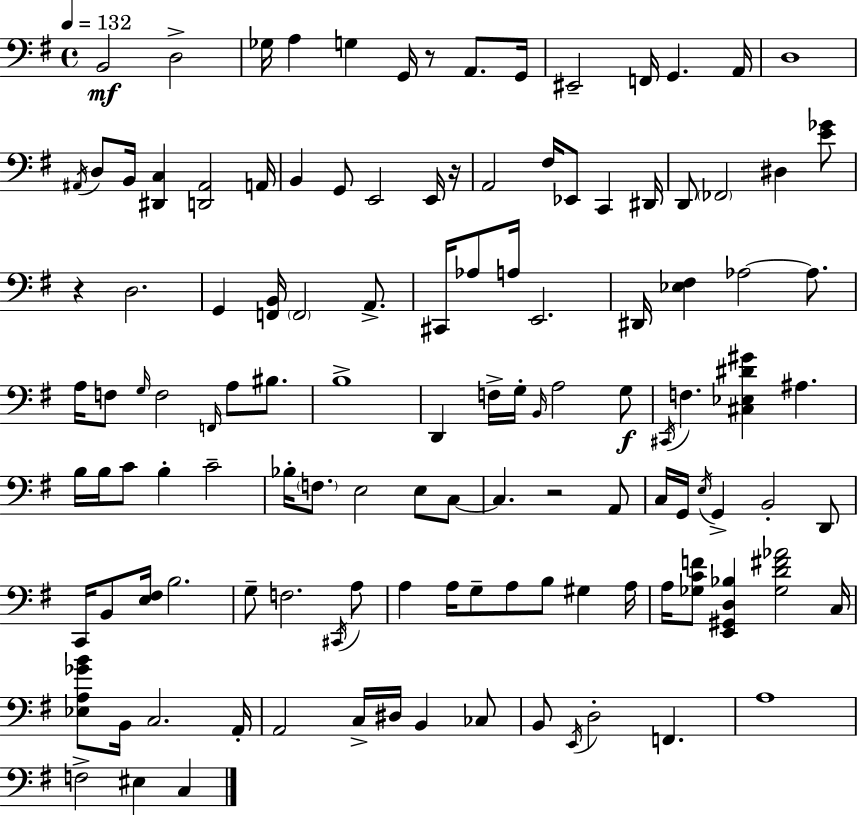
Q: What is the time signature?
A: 4/4